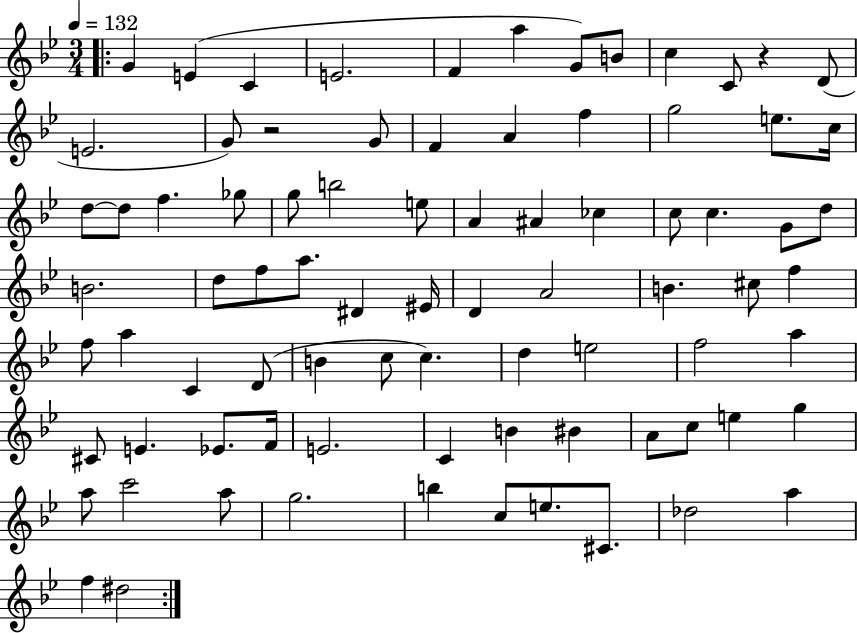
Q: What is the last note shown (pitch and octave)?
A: D#5